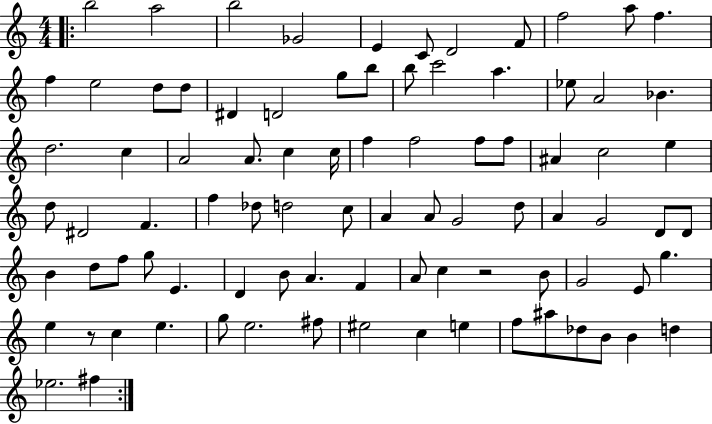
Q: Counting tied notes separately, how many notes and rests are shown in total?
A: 87